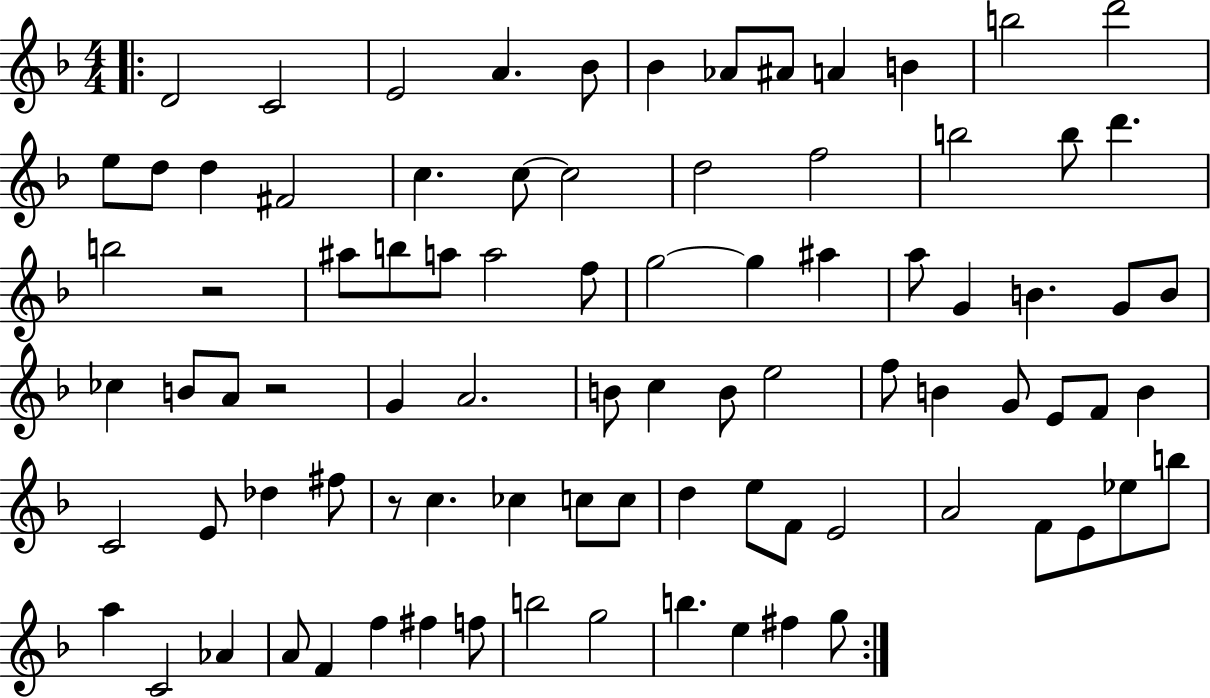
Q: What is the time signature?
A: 4/4